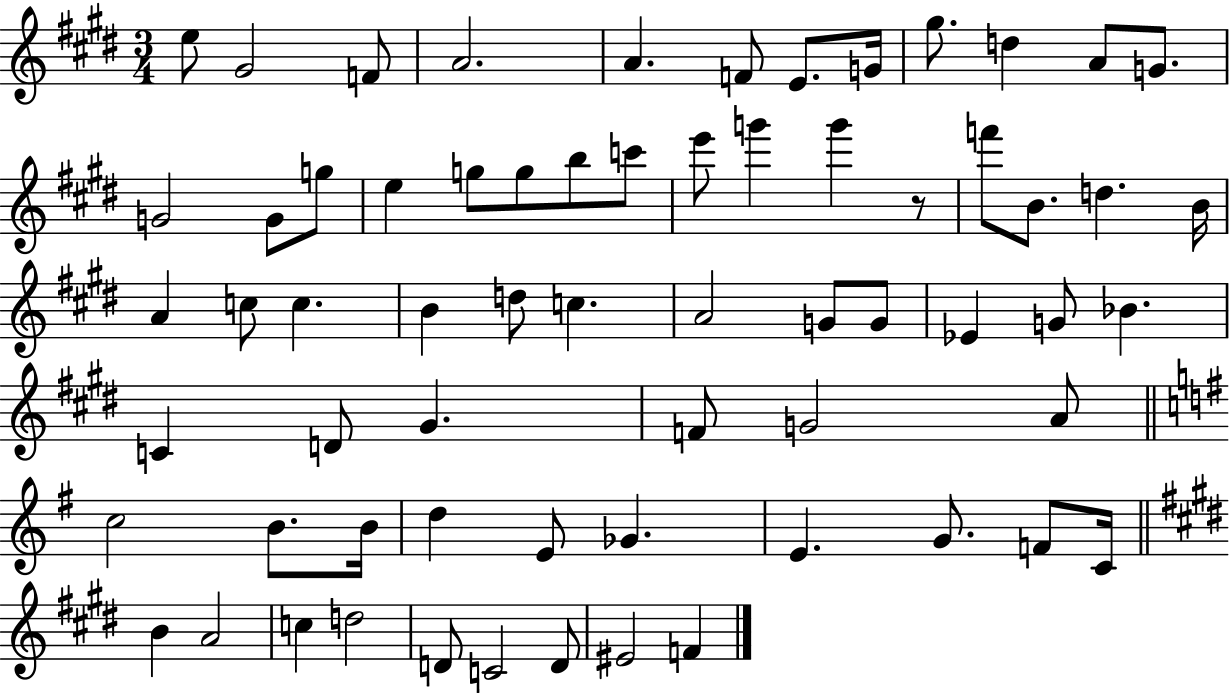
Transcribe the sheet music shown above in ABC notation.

X:1
T:
M:3/4
L:1/8
K:E
e G4 =F | A6 | A3 =F E3/2 =G/2 | g3/2 =d2 A =G3/2 |
=G4 =G =g | e2 =g =g b =c' | e' =g'2 =g'2 z | =f' B3/2 =d3 B/2 |
A2 =c =c3 | B2 =d =c3 | A4 =G =G | _E2 =G _B3 |
=C2 =D G3 | =F =G4 A ||
K:G
c4 B3/2 B/2 | d2 E _G3 | E3 G3/2 =F C/2 ||
K:E
B2 A4 | =c2 =d4 | =D =C4 =D | ^E4 =F2 |]